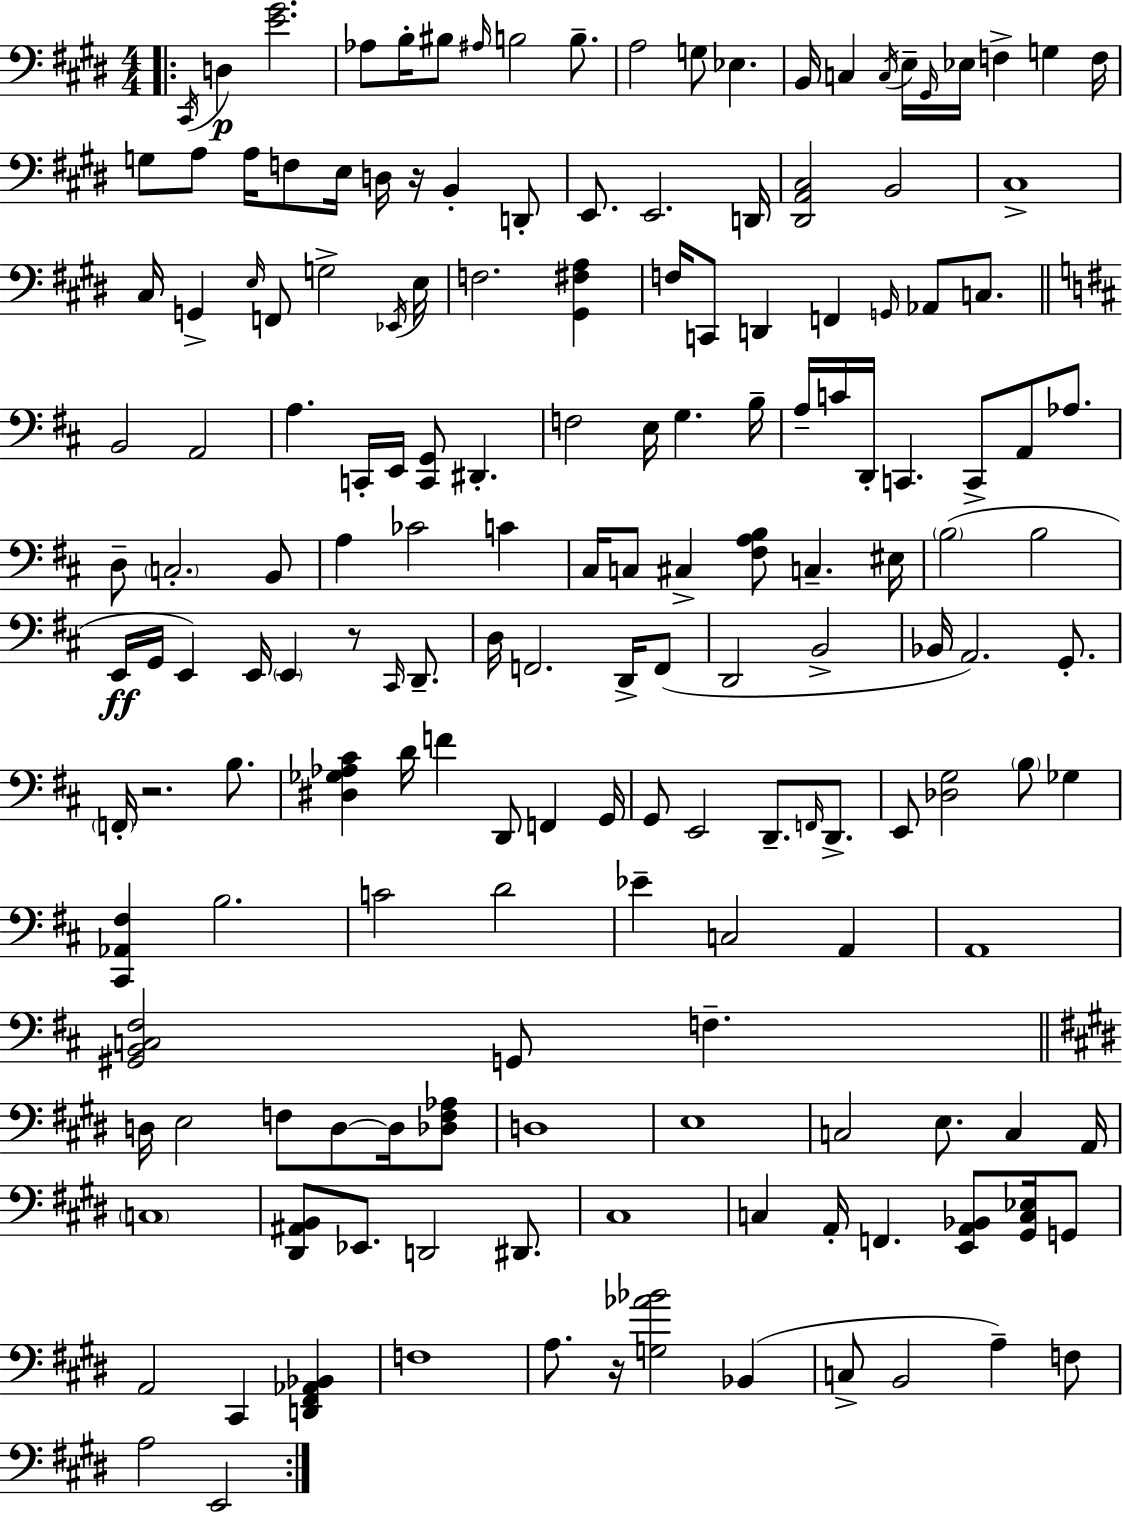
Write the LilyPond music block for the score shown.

{
  \clef bass
  \numericTimeSignature
  \time 4/4
  \key e \major
  \repeat volta 2 { \bar ".|:" \acciaccatura { cis,16 }\p d4 <e' gis'>2. | aes8 b16-. bis8 \grace { ais16 } b2 b8.-- | a2 g8 ees4. | b,16 c4 \acciaccatura { c16 } e16-- \grace { gis,16 } ees16 f4-> g4 f16 | \break g8 a8 a16 f8 e16 d16 r16 b,4-. d,8-. | e,8. e,2. d,16 | <dis, a, cis>2 b,2 | cis1-> | \break cis16 g,4-> \grace { e16 } f,8 g2-> \acciaccatura { ees,16 } e16 | f2. <gis, fis a>4 | f16 c,8 d,4 f,4 \grace { g,16 } aes,8 c8. | \bar "||" \break \key b \minor b,2 a,2 | a4. c,16-. e,16 <c, g,>8 dis,4.-. | f2 e16 g4. b16-- | a16-- c'16 d,16-. c,4. c,8-> a,8 aes8. | \break d8-- \parenthesize c2.-. b,8 | a4 ces'2 c'4 | cis16 c8 cis4-> <fis a b>8 c4.-- eis16 | \parenthesize b2( b2 | \break e,16\ff g,16 e,4) e,16 \parenthesize e,4 r8 \grace { cis,16 } d,8.-- | d16 f,2. d,16-> f,8( | d,2 b,2-> | bes,16 a,2.) g,8.-. | \break \parenthesize f,16-. r2. b8. | <dis ges aes cis'>4 d'16 f'4 d,8 f,4 g,16 | g,8 e,2 d,8.-- \grace { f,16 } d,8.-> | e,8 <des g>2 \parenthesize b8 ges4 | \break <cis, aes, fis>4 b2. | c'2 d'2 | ees'4-- c2 a,4 | a,1 | \break <gis, b, c fis>2 g,8 f4.-- | \bar "||" \break \key e \major d16 e2 f8 d8~ d16 <des f aes>8 | d1 | e1 | c2 e8. c4 a,16 | \break \parenthesize c1 | <dis, ais, b,>8 ees,8. d,2 dis,8. | cis1 | c4 a,16-. f,4. <e, a, bes,>8 <gis, c ees>16 g,8 | \break a,2 cis,4 <d, fis, aes, bes,>4 | f1 | a8. r16 <g aes' bes'>2 bes,4( | c8-> b,2 a4--) f8 | \break a2 e,2 | }
}